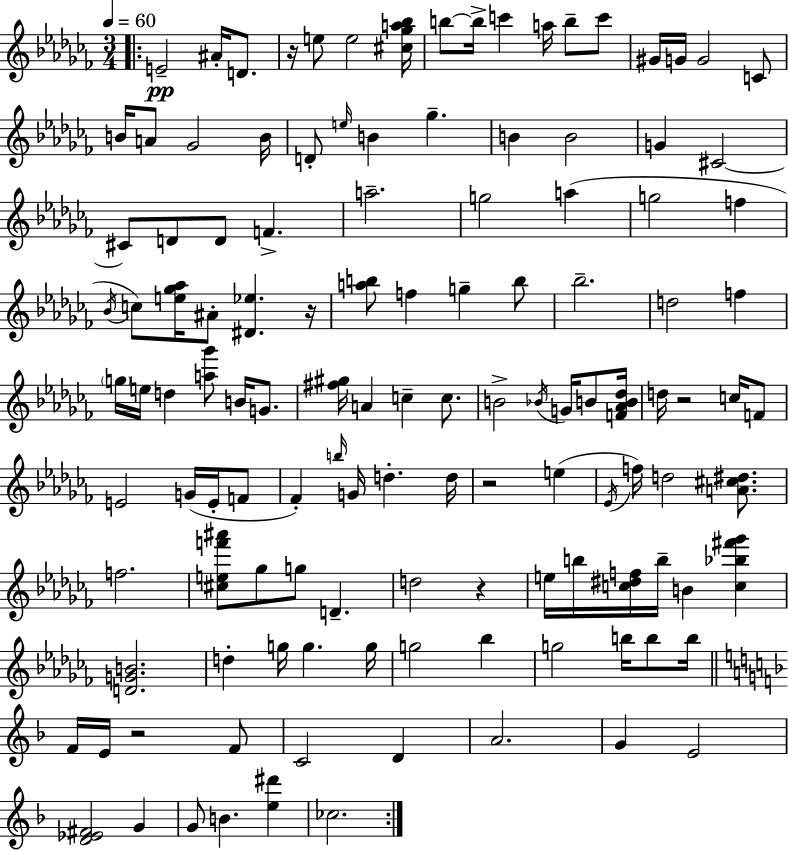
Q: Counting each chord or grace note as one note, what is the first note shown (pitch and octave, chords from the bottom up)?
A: E4